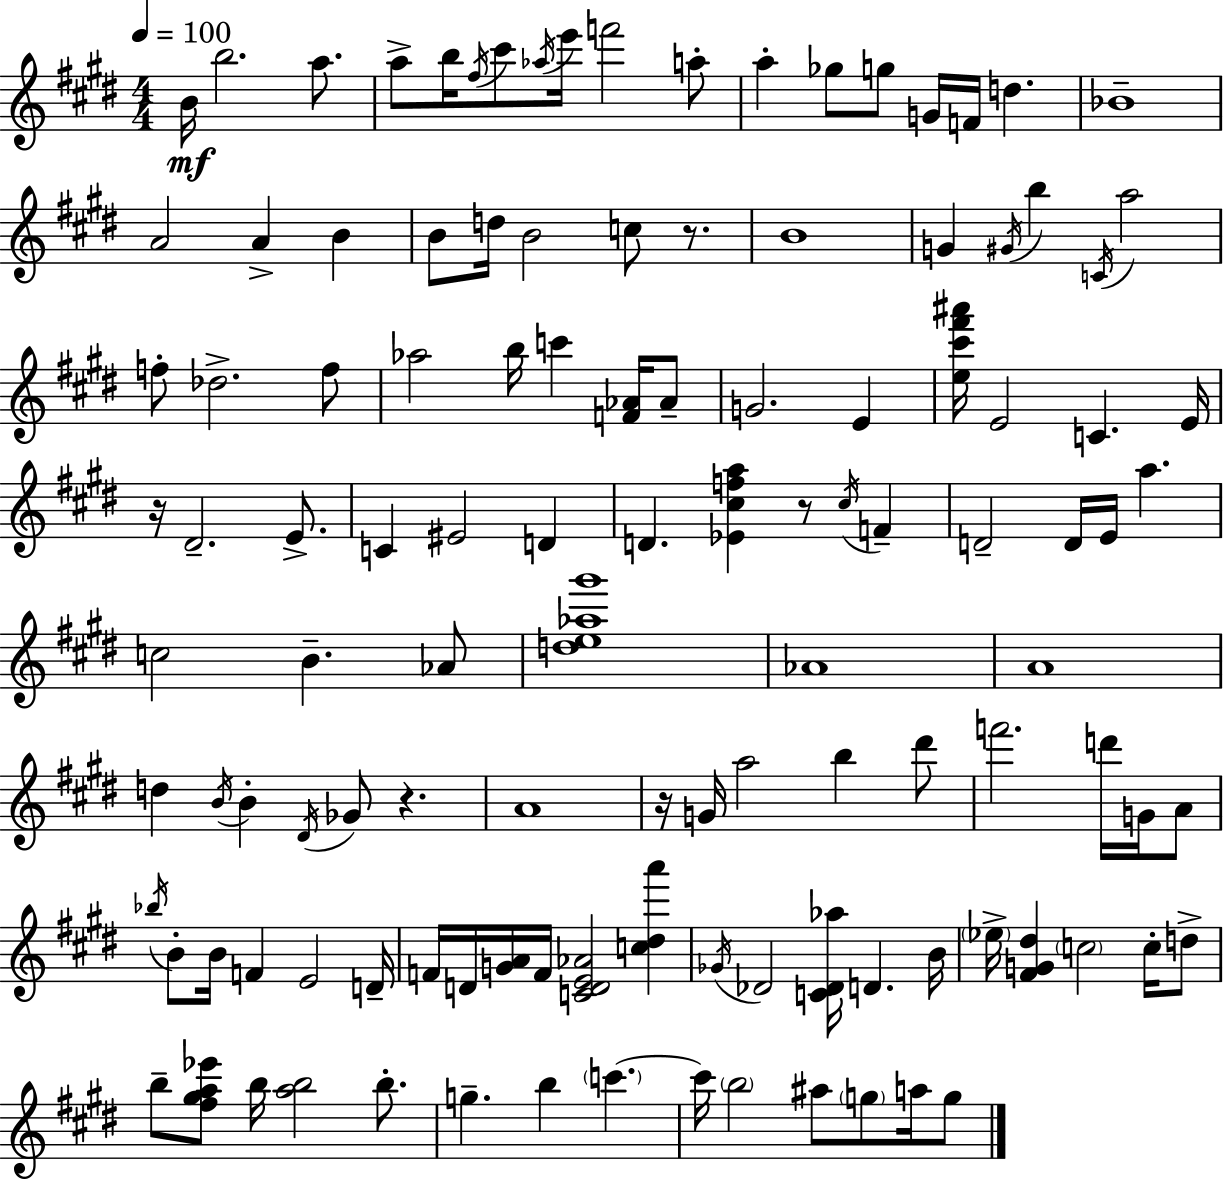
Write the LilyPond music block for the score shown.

{
  \clef treble
  \numericTimeSignature
  \time 4/4
  \key e \major
  \tempo 4 = 100
  b'16\mf b''2. a''8. | a''8-> b''16 \acciaccatura { fis''16 } cis'''8 \acciaccatura { aes''16 } e'''16 f'''2 a''8-. | a''4-. ges''8 g''8 g'16 f'16 d''4. | bes'1-- | \break a'2 a'4-> b'4 | b'8 d''16 b'2 c''8 r8. | b'1 | g'4 \acciaccatura { gis'16 } b''4 \acciaccatura { c'16 } a''2 | \break f''8-. des''2.-> f''8 | aes''2 b''16 c'''4 <f' aes'>16 aes'8-- | g'2. e'4 | <e'' cis''' fis''' ais'''>16 e'2 c'4. e'16 | \break r16 dis'2.-- e'8.-> | c'4 eis'2 d'4 | d'4. <ees' cis'' f'' a''>4 r8 \acciaccatura { cis''16 } f'4-- | d'2-- d'16 e'16 a''4. | \break c''2 b'4.-- aes'8 | <d'' e'' aes'' gis'''>1 | aes'1 | a'1 | \break d''4 \acciaccatura { b'16 } b'4-. \acciaccatura { dis'16 } ges'8 r4. | a'1 | r16 g'16 a''2 b''4 dis'''8 | f'''2. d'''16 g'16 a'8 | \break \acciaccatura { bes''16 } b'8-. b'16 f'4 e'2 d'16-- | f'16 d'16 <g' a'>16 f'16 <c' d' e' aes'>2 <c'' dis'' a'''>4 | \acciaccatura { ges'16 } des'2 <c' des' aes''>16 d'4. b'16 | \parenthesize ees''16-> <fis' g' dis''>4 \parenthesize c''2 c''16-. d''8-> | \break b''8-- <fis'' gis'' a'' ees'''>8 b''16 <a'' b''>2 b''8.-. | g''4.-- b''4 \parenthesize c'''4.~ | c'''16 \parenthesize b''2 ais''8 \parenthesize g''8 a''16 g''8 | \bar "|."
}